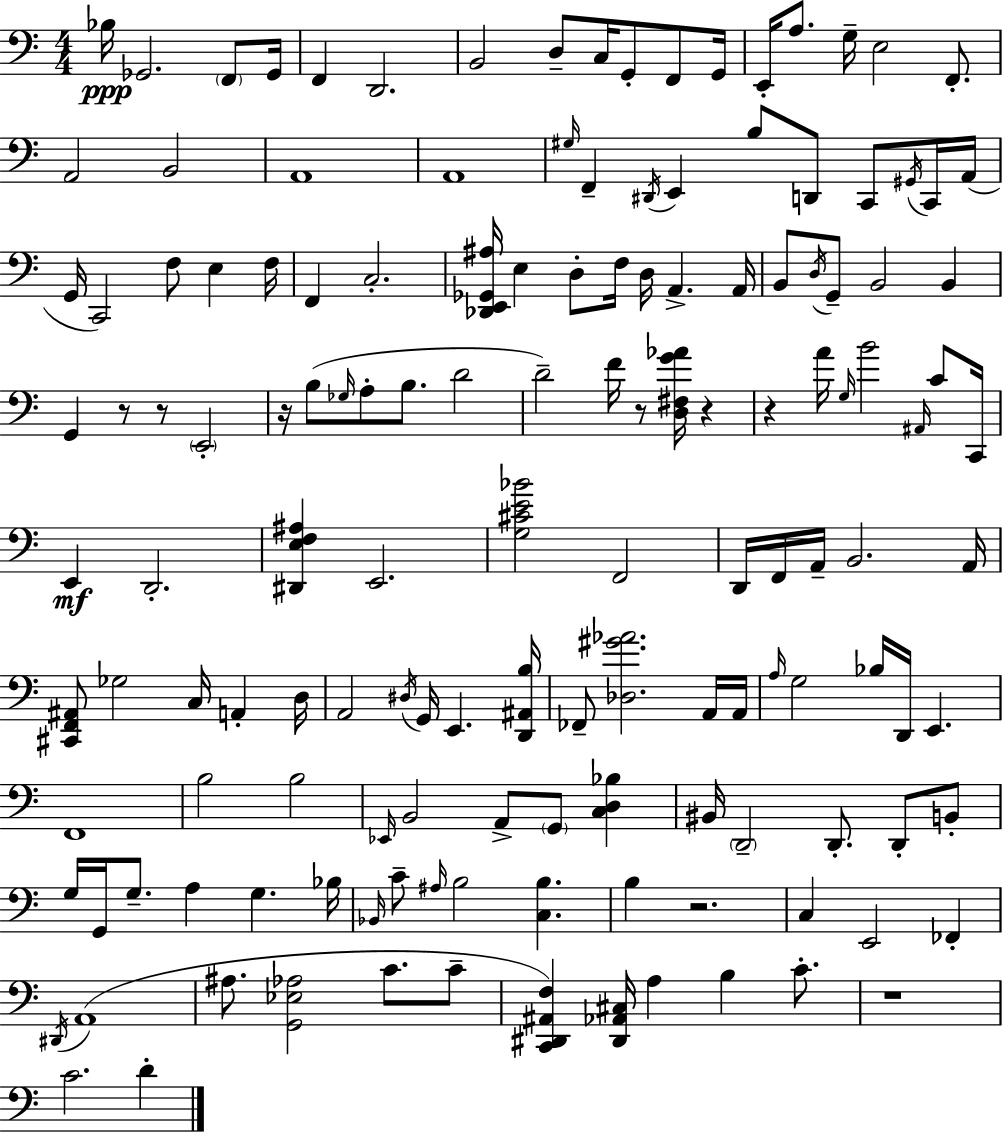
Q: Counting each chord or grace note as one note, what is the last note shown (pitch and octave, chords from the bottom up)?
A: D4